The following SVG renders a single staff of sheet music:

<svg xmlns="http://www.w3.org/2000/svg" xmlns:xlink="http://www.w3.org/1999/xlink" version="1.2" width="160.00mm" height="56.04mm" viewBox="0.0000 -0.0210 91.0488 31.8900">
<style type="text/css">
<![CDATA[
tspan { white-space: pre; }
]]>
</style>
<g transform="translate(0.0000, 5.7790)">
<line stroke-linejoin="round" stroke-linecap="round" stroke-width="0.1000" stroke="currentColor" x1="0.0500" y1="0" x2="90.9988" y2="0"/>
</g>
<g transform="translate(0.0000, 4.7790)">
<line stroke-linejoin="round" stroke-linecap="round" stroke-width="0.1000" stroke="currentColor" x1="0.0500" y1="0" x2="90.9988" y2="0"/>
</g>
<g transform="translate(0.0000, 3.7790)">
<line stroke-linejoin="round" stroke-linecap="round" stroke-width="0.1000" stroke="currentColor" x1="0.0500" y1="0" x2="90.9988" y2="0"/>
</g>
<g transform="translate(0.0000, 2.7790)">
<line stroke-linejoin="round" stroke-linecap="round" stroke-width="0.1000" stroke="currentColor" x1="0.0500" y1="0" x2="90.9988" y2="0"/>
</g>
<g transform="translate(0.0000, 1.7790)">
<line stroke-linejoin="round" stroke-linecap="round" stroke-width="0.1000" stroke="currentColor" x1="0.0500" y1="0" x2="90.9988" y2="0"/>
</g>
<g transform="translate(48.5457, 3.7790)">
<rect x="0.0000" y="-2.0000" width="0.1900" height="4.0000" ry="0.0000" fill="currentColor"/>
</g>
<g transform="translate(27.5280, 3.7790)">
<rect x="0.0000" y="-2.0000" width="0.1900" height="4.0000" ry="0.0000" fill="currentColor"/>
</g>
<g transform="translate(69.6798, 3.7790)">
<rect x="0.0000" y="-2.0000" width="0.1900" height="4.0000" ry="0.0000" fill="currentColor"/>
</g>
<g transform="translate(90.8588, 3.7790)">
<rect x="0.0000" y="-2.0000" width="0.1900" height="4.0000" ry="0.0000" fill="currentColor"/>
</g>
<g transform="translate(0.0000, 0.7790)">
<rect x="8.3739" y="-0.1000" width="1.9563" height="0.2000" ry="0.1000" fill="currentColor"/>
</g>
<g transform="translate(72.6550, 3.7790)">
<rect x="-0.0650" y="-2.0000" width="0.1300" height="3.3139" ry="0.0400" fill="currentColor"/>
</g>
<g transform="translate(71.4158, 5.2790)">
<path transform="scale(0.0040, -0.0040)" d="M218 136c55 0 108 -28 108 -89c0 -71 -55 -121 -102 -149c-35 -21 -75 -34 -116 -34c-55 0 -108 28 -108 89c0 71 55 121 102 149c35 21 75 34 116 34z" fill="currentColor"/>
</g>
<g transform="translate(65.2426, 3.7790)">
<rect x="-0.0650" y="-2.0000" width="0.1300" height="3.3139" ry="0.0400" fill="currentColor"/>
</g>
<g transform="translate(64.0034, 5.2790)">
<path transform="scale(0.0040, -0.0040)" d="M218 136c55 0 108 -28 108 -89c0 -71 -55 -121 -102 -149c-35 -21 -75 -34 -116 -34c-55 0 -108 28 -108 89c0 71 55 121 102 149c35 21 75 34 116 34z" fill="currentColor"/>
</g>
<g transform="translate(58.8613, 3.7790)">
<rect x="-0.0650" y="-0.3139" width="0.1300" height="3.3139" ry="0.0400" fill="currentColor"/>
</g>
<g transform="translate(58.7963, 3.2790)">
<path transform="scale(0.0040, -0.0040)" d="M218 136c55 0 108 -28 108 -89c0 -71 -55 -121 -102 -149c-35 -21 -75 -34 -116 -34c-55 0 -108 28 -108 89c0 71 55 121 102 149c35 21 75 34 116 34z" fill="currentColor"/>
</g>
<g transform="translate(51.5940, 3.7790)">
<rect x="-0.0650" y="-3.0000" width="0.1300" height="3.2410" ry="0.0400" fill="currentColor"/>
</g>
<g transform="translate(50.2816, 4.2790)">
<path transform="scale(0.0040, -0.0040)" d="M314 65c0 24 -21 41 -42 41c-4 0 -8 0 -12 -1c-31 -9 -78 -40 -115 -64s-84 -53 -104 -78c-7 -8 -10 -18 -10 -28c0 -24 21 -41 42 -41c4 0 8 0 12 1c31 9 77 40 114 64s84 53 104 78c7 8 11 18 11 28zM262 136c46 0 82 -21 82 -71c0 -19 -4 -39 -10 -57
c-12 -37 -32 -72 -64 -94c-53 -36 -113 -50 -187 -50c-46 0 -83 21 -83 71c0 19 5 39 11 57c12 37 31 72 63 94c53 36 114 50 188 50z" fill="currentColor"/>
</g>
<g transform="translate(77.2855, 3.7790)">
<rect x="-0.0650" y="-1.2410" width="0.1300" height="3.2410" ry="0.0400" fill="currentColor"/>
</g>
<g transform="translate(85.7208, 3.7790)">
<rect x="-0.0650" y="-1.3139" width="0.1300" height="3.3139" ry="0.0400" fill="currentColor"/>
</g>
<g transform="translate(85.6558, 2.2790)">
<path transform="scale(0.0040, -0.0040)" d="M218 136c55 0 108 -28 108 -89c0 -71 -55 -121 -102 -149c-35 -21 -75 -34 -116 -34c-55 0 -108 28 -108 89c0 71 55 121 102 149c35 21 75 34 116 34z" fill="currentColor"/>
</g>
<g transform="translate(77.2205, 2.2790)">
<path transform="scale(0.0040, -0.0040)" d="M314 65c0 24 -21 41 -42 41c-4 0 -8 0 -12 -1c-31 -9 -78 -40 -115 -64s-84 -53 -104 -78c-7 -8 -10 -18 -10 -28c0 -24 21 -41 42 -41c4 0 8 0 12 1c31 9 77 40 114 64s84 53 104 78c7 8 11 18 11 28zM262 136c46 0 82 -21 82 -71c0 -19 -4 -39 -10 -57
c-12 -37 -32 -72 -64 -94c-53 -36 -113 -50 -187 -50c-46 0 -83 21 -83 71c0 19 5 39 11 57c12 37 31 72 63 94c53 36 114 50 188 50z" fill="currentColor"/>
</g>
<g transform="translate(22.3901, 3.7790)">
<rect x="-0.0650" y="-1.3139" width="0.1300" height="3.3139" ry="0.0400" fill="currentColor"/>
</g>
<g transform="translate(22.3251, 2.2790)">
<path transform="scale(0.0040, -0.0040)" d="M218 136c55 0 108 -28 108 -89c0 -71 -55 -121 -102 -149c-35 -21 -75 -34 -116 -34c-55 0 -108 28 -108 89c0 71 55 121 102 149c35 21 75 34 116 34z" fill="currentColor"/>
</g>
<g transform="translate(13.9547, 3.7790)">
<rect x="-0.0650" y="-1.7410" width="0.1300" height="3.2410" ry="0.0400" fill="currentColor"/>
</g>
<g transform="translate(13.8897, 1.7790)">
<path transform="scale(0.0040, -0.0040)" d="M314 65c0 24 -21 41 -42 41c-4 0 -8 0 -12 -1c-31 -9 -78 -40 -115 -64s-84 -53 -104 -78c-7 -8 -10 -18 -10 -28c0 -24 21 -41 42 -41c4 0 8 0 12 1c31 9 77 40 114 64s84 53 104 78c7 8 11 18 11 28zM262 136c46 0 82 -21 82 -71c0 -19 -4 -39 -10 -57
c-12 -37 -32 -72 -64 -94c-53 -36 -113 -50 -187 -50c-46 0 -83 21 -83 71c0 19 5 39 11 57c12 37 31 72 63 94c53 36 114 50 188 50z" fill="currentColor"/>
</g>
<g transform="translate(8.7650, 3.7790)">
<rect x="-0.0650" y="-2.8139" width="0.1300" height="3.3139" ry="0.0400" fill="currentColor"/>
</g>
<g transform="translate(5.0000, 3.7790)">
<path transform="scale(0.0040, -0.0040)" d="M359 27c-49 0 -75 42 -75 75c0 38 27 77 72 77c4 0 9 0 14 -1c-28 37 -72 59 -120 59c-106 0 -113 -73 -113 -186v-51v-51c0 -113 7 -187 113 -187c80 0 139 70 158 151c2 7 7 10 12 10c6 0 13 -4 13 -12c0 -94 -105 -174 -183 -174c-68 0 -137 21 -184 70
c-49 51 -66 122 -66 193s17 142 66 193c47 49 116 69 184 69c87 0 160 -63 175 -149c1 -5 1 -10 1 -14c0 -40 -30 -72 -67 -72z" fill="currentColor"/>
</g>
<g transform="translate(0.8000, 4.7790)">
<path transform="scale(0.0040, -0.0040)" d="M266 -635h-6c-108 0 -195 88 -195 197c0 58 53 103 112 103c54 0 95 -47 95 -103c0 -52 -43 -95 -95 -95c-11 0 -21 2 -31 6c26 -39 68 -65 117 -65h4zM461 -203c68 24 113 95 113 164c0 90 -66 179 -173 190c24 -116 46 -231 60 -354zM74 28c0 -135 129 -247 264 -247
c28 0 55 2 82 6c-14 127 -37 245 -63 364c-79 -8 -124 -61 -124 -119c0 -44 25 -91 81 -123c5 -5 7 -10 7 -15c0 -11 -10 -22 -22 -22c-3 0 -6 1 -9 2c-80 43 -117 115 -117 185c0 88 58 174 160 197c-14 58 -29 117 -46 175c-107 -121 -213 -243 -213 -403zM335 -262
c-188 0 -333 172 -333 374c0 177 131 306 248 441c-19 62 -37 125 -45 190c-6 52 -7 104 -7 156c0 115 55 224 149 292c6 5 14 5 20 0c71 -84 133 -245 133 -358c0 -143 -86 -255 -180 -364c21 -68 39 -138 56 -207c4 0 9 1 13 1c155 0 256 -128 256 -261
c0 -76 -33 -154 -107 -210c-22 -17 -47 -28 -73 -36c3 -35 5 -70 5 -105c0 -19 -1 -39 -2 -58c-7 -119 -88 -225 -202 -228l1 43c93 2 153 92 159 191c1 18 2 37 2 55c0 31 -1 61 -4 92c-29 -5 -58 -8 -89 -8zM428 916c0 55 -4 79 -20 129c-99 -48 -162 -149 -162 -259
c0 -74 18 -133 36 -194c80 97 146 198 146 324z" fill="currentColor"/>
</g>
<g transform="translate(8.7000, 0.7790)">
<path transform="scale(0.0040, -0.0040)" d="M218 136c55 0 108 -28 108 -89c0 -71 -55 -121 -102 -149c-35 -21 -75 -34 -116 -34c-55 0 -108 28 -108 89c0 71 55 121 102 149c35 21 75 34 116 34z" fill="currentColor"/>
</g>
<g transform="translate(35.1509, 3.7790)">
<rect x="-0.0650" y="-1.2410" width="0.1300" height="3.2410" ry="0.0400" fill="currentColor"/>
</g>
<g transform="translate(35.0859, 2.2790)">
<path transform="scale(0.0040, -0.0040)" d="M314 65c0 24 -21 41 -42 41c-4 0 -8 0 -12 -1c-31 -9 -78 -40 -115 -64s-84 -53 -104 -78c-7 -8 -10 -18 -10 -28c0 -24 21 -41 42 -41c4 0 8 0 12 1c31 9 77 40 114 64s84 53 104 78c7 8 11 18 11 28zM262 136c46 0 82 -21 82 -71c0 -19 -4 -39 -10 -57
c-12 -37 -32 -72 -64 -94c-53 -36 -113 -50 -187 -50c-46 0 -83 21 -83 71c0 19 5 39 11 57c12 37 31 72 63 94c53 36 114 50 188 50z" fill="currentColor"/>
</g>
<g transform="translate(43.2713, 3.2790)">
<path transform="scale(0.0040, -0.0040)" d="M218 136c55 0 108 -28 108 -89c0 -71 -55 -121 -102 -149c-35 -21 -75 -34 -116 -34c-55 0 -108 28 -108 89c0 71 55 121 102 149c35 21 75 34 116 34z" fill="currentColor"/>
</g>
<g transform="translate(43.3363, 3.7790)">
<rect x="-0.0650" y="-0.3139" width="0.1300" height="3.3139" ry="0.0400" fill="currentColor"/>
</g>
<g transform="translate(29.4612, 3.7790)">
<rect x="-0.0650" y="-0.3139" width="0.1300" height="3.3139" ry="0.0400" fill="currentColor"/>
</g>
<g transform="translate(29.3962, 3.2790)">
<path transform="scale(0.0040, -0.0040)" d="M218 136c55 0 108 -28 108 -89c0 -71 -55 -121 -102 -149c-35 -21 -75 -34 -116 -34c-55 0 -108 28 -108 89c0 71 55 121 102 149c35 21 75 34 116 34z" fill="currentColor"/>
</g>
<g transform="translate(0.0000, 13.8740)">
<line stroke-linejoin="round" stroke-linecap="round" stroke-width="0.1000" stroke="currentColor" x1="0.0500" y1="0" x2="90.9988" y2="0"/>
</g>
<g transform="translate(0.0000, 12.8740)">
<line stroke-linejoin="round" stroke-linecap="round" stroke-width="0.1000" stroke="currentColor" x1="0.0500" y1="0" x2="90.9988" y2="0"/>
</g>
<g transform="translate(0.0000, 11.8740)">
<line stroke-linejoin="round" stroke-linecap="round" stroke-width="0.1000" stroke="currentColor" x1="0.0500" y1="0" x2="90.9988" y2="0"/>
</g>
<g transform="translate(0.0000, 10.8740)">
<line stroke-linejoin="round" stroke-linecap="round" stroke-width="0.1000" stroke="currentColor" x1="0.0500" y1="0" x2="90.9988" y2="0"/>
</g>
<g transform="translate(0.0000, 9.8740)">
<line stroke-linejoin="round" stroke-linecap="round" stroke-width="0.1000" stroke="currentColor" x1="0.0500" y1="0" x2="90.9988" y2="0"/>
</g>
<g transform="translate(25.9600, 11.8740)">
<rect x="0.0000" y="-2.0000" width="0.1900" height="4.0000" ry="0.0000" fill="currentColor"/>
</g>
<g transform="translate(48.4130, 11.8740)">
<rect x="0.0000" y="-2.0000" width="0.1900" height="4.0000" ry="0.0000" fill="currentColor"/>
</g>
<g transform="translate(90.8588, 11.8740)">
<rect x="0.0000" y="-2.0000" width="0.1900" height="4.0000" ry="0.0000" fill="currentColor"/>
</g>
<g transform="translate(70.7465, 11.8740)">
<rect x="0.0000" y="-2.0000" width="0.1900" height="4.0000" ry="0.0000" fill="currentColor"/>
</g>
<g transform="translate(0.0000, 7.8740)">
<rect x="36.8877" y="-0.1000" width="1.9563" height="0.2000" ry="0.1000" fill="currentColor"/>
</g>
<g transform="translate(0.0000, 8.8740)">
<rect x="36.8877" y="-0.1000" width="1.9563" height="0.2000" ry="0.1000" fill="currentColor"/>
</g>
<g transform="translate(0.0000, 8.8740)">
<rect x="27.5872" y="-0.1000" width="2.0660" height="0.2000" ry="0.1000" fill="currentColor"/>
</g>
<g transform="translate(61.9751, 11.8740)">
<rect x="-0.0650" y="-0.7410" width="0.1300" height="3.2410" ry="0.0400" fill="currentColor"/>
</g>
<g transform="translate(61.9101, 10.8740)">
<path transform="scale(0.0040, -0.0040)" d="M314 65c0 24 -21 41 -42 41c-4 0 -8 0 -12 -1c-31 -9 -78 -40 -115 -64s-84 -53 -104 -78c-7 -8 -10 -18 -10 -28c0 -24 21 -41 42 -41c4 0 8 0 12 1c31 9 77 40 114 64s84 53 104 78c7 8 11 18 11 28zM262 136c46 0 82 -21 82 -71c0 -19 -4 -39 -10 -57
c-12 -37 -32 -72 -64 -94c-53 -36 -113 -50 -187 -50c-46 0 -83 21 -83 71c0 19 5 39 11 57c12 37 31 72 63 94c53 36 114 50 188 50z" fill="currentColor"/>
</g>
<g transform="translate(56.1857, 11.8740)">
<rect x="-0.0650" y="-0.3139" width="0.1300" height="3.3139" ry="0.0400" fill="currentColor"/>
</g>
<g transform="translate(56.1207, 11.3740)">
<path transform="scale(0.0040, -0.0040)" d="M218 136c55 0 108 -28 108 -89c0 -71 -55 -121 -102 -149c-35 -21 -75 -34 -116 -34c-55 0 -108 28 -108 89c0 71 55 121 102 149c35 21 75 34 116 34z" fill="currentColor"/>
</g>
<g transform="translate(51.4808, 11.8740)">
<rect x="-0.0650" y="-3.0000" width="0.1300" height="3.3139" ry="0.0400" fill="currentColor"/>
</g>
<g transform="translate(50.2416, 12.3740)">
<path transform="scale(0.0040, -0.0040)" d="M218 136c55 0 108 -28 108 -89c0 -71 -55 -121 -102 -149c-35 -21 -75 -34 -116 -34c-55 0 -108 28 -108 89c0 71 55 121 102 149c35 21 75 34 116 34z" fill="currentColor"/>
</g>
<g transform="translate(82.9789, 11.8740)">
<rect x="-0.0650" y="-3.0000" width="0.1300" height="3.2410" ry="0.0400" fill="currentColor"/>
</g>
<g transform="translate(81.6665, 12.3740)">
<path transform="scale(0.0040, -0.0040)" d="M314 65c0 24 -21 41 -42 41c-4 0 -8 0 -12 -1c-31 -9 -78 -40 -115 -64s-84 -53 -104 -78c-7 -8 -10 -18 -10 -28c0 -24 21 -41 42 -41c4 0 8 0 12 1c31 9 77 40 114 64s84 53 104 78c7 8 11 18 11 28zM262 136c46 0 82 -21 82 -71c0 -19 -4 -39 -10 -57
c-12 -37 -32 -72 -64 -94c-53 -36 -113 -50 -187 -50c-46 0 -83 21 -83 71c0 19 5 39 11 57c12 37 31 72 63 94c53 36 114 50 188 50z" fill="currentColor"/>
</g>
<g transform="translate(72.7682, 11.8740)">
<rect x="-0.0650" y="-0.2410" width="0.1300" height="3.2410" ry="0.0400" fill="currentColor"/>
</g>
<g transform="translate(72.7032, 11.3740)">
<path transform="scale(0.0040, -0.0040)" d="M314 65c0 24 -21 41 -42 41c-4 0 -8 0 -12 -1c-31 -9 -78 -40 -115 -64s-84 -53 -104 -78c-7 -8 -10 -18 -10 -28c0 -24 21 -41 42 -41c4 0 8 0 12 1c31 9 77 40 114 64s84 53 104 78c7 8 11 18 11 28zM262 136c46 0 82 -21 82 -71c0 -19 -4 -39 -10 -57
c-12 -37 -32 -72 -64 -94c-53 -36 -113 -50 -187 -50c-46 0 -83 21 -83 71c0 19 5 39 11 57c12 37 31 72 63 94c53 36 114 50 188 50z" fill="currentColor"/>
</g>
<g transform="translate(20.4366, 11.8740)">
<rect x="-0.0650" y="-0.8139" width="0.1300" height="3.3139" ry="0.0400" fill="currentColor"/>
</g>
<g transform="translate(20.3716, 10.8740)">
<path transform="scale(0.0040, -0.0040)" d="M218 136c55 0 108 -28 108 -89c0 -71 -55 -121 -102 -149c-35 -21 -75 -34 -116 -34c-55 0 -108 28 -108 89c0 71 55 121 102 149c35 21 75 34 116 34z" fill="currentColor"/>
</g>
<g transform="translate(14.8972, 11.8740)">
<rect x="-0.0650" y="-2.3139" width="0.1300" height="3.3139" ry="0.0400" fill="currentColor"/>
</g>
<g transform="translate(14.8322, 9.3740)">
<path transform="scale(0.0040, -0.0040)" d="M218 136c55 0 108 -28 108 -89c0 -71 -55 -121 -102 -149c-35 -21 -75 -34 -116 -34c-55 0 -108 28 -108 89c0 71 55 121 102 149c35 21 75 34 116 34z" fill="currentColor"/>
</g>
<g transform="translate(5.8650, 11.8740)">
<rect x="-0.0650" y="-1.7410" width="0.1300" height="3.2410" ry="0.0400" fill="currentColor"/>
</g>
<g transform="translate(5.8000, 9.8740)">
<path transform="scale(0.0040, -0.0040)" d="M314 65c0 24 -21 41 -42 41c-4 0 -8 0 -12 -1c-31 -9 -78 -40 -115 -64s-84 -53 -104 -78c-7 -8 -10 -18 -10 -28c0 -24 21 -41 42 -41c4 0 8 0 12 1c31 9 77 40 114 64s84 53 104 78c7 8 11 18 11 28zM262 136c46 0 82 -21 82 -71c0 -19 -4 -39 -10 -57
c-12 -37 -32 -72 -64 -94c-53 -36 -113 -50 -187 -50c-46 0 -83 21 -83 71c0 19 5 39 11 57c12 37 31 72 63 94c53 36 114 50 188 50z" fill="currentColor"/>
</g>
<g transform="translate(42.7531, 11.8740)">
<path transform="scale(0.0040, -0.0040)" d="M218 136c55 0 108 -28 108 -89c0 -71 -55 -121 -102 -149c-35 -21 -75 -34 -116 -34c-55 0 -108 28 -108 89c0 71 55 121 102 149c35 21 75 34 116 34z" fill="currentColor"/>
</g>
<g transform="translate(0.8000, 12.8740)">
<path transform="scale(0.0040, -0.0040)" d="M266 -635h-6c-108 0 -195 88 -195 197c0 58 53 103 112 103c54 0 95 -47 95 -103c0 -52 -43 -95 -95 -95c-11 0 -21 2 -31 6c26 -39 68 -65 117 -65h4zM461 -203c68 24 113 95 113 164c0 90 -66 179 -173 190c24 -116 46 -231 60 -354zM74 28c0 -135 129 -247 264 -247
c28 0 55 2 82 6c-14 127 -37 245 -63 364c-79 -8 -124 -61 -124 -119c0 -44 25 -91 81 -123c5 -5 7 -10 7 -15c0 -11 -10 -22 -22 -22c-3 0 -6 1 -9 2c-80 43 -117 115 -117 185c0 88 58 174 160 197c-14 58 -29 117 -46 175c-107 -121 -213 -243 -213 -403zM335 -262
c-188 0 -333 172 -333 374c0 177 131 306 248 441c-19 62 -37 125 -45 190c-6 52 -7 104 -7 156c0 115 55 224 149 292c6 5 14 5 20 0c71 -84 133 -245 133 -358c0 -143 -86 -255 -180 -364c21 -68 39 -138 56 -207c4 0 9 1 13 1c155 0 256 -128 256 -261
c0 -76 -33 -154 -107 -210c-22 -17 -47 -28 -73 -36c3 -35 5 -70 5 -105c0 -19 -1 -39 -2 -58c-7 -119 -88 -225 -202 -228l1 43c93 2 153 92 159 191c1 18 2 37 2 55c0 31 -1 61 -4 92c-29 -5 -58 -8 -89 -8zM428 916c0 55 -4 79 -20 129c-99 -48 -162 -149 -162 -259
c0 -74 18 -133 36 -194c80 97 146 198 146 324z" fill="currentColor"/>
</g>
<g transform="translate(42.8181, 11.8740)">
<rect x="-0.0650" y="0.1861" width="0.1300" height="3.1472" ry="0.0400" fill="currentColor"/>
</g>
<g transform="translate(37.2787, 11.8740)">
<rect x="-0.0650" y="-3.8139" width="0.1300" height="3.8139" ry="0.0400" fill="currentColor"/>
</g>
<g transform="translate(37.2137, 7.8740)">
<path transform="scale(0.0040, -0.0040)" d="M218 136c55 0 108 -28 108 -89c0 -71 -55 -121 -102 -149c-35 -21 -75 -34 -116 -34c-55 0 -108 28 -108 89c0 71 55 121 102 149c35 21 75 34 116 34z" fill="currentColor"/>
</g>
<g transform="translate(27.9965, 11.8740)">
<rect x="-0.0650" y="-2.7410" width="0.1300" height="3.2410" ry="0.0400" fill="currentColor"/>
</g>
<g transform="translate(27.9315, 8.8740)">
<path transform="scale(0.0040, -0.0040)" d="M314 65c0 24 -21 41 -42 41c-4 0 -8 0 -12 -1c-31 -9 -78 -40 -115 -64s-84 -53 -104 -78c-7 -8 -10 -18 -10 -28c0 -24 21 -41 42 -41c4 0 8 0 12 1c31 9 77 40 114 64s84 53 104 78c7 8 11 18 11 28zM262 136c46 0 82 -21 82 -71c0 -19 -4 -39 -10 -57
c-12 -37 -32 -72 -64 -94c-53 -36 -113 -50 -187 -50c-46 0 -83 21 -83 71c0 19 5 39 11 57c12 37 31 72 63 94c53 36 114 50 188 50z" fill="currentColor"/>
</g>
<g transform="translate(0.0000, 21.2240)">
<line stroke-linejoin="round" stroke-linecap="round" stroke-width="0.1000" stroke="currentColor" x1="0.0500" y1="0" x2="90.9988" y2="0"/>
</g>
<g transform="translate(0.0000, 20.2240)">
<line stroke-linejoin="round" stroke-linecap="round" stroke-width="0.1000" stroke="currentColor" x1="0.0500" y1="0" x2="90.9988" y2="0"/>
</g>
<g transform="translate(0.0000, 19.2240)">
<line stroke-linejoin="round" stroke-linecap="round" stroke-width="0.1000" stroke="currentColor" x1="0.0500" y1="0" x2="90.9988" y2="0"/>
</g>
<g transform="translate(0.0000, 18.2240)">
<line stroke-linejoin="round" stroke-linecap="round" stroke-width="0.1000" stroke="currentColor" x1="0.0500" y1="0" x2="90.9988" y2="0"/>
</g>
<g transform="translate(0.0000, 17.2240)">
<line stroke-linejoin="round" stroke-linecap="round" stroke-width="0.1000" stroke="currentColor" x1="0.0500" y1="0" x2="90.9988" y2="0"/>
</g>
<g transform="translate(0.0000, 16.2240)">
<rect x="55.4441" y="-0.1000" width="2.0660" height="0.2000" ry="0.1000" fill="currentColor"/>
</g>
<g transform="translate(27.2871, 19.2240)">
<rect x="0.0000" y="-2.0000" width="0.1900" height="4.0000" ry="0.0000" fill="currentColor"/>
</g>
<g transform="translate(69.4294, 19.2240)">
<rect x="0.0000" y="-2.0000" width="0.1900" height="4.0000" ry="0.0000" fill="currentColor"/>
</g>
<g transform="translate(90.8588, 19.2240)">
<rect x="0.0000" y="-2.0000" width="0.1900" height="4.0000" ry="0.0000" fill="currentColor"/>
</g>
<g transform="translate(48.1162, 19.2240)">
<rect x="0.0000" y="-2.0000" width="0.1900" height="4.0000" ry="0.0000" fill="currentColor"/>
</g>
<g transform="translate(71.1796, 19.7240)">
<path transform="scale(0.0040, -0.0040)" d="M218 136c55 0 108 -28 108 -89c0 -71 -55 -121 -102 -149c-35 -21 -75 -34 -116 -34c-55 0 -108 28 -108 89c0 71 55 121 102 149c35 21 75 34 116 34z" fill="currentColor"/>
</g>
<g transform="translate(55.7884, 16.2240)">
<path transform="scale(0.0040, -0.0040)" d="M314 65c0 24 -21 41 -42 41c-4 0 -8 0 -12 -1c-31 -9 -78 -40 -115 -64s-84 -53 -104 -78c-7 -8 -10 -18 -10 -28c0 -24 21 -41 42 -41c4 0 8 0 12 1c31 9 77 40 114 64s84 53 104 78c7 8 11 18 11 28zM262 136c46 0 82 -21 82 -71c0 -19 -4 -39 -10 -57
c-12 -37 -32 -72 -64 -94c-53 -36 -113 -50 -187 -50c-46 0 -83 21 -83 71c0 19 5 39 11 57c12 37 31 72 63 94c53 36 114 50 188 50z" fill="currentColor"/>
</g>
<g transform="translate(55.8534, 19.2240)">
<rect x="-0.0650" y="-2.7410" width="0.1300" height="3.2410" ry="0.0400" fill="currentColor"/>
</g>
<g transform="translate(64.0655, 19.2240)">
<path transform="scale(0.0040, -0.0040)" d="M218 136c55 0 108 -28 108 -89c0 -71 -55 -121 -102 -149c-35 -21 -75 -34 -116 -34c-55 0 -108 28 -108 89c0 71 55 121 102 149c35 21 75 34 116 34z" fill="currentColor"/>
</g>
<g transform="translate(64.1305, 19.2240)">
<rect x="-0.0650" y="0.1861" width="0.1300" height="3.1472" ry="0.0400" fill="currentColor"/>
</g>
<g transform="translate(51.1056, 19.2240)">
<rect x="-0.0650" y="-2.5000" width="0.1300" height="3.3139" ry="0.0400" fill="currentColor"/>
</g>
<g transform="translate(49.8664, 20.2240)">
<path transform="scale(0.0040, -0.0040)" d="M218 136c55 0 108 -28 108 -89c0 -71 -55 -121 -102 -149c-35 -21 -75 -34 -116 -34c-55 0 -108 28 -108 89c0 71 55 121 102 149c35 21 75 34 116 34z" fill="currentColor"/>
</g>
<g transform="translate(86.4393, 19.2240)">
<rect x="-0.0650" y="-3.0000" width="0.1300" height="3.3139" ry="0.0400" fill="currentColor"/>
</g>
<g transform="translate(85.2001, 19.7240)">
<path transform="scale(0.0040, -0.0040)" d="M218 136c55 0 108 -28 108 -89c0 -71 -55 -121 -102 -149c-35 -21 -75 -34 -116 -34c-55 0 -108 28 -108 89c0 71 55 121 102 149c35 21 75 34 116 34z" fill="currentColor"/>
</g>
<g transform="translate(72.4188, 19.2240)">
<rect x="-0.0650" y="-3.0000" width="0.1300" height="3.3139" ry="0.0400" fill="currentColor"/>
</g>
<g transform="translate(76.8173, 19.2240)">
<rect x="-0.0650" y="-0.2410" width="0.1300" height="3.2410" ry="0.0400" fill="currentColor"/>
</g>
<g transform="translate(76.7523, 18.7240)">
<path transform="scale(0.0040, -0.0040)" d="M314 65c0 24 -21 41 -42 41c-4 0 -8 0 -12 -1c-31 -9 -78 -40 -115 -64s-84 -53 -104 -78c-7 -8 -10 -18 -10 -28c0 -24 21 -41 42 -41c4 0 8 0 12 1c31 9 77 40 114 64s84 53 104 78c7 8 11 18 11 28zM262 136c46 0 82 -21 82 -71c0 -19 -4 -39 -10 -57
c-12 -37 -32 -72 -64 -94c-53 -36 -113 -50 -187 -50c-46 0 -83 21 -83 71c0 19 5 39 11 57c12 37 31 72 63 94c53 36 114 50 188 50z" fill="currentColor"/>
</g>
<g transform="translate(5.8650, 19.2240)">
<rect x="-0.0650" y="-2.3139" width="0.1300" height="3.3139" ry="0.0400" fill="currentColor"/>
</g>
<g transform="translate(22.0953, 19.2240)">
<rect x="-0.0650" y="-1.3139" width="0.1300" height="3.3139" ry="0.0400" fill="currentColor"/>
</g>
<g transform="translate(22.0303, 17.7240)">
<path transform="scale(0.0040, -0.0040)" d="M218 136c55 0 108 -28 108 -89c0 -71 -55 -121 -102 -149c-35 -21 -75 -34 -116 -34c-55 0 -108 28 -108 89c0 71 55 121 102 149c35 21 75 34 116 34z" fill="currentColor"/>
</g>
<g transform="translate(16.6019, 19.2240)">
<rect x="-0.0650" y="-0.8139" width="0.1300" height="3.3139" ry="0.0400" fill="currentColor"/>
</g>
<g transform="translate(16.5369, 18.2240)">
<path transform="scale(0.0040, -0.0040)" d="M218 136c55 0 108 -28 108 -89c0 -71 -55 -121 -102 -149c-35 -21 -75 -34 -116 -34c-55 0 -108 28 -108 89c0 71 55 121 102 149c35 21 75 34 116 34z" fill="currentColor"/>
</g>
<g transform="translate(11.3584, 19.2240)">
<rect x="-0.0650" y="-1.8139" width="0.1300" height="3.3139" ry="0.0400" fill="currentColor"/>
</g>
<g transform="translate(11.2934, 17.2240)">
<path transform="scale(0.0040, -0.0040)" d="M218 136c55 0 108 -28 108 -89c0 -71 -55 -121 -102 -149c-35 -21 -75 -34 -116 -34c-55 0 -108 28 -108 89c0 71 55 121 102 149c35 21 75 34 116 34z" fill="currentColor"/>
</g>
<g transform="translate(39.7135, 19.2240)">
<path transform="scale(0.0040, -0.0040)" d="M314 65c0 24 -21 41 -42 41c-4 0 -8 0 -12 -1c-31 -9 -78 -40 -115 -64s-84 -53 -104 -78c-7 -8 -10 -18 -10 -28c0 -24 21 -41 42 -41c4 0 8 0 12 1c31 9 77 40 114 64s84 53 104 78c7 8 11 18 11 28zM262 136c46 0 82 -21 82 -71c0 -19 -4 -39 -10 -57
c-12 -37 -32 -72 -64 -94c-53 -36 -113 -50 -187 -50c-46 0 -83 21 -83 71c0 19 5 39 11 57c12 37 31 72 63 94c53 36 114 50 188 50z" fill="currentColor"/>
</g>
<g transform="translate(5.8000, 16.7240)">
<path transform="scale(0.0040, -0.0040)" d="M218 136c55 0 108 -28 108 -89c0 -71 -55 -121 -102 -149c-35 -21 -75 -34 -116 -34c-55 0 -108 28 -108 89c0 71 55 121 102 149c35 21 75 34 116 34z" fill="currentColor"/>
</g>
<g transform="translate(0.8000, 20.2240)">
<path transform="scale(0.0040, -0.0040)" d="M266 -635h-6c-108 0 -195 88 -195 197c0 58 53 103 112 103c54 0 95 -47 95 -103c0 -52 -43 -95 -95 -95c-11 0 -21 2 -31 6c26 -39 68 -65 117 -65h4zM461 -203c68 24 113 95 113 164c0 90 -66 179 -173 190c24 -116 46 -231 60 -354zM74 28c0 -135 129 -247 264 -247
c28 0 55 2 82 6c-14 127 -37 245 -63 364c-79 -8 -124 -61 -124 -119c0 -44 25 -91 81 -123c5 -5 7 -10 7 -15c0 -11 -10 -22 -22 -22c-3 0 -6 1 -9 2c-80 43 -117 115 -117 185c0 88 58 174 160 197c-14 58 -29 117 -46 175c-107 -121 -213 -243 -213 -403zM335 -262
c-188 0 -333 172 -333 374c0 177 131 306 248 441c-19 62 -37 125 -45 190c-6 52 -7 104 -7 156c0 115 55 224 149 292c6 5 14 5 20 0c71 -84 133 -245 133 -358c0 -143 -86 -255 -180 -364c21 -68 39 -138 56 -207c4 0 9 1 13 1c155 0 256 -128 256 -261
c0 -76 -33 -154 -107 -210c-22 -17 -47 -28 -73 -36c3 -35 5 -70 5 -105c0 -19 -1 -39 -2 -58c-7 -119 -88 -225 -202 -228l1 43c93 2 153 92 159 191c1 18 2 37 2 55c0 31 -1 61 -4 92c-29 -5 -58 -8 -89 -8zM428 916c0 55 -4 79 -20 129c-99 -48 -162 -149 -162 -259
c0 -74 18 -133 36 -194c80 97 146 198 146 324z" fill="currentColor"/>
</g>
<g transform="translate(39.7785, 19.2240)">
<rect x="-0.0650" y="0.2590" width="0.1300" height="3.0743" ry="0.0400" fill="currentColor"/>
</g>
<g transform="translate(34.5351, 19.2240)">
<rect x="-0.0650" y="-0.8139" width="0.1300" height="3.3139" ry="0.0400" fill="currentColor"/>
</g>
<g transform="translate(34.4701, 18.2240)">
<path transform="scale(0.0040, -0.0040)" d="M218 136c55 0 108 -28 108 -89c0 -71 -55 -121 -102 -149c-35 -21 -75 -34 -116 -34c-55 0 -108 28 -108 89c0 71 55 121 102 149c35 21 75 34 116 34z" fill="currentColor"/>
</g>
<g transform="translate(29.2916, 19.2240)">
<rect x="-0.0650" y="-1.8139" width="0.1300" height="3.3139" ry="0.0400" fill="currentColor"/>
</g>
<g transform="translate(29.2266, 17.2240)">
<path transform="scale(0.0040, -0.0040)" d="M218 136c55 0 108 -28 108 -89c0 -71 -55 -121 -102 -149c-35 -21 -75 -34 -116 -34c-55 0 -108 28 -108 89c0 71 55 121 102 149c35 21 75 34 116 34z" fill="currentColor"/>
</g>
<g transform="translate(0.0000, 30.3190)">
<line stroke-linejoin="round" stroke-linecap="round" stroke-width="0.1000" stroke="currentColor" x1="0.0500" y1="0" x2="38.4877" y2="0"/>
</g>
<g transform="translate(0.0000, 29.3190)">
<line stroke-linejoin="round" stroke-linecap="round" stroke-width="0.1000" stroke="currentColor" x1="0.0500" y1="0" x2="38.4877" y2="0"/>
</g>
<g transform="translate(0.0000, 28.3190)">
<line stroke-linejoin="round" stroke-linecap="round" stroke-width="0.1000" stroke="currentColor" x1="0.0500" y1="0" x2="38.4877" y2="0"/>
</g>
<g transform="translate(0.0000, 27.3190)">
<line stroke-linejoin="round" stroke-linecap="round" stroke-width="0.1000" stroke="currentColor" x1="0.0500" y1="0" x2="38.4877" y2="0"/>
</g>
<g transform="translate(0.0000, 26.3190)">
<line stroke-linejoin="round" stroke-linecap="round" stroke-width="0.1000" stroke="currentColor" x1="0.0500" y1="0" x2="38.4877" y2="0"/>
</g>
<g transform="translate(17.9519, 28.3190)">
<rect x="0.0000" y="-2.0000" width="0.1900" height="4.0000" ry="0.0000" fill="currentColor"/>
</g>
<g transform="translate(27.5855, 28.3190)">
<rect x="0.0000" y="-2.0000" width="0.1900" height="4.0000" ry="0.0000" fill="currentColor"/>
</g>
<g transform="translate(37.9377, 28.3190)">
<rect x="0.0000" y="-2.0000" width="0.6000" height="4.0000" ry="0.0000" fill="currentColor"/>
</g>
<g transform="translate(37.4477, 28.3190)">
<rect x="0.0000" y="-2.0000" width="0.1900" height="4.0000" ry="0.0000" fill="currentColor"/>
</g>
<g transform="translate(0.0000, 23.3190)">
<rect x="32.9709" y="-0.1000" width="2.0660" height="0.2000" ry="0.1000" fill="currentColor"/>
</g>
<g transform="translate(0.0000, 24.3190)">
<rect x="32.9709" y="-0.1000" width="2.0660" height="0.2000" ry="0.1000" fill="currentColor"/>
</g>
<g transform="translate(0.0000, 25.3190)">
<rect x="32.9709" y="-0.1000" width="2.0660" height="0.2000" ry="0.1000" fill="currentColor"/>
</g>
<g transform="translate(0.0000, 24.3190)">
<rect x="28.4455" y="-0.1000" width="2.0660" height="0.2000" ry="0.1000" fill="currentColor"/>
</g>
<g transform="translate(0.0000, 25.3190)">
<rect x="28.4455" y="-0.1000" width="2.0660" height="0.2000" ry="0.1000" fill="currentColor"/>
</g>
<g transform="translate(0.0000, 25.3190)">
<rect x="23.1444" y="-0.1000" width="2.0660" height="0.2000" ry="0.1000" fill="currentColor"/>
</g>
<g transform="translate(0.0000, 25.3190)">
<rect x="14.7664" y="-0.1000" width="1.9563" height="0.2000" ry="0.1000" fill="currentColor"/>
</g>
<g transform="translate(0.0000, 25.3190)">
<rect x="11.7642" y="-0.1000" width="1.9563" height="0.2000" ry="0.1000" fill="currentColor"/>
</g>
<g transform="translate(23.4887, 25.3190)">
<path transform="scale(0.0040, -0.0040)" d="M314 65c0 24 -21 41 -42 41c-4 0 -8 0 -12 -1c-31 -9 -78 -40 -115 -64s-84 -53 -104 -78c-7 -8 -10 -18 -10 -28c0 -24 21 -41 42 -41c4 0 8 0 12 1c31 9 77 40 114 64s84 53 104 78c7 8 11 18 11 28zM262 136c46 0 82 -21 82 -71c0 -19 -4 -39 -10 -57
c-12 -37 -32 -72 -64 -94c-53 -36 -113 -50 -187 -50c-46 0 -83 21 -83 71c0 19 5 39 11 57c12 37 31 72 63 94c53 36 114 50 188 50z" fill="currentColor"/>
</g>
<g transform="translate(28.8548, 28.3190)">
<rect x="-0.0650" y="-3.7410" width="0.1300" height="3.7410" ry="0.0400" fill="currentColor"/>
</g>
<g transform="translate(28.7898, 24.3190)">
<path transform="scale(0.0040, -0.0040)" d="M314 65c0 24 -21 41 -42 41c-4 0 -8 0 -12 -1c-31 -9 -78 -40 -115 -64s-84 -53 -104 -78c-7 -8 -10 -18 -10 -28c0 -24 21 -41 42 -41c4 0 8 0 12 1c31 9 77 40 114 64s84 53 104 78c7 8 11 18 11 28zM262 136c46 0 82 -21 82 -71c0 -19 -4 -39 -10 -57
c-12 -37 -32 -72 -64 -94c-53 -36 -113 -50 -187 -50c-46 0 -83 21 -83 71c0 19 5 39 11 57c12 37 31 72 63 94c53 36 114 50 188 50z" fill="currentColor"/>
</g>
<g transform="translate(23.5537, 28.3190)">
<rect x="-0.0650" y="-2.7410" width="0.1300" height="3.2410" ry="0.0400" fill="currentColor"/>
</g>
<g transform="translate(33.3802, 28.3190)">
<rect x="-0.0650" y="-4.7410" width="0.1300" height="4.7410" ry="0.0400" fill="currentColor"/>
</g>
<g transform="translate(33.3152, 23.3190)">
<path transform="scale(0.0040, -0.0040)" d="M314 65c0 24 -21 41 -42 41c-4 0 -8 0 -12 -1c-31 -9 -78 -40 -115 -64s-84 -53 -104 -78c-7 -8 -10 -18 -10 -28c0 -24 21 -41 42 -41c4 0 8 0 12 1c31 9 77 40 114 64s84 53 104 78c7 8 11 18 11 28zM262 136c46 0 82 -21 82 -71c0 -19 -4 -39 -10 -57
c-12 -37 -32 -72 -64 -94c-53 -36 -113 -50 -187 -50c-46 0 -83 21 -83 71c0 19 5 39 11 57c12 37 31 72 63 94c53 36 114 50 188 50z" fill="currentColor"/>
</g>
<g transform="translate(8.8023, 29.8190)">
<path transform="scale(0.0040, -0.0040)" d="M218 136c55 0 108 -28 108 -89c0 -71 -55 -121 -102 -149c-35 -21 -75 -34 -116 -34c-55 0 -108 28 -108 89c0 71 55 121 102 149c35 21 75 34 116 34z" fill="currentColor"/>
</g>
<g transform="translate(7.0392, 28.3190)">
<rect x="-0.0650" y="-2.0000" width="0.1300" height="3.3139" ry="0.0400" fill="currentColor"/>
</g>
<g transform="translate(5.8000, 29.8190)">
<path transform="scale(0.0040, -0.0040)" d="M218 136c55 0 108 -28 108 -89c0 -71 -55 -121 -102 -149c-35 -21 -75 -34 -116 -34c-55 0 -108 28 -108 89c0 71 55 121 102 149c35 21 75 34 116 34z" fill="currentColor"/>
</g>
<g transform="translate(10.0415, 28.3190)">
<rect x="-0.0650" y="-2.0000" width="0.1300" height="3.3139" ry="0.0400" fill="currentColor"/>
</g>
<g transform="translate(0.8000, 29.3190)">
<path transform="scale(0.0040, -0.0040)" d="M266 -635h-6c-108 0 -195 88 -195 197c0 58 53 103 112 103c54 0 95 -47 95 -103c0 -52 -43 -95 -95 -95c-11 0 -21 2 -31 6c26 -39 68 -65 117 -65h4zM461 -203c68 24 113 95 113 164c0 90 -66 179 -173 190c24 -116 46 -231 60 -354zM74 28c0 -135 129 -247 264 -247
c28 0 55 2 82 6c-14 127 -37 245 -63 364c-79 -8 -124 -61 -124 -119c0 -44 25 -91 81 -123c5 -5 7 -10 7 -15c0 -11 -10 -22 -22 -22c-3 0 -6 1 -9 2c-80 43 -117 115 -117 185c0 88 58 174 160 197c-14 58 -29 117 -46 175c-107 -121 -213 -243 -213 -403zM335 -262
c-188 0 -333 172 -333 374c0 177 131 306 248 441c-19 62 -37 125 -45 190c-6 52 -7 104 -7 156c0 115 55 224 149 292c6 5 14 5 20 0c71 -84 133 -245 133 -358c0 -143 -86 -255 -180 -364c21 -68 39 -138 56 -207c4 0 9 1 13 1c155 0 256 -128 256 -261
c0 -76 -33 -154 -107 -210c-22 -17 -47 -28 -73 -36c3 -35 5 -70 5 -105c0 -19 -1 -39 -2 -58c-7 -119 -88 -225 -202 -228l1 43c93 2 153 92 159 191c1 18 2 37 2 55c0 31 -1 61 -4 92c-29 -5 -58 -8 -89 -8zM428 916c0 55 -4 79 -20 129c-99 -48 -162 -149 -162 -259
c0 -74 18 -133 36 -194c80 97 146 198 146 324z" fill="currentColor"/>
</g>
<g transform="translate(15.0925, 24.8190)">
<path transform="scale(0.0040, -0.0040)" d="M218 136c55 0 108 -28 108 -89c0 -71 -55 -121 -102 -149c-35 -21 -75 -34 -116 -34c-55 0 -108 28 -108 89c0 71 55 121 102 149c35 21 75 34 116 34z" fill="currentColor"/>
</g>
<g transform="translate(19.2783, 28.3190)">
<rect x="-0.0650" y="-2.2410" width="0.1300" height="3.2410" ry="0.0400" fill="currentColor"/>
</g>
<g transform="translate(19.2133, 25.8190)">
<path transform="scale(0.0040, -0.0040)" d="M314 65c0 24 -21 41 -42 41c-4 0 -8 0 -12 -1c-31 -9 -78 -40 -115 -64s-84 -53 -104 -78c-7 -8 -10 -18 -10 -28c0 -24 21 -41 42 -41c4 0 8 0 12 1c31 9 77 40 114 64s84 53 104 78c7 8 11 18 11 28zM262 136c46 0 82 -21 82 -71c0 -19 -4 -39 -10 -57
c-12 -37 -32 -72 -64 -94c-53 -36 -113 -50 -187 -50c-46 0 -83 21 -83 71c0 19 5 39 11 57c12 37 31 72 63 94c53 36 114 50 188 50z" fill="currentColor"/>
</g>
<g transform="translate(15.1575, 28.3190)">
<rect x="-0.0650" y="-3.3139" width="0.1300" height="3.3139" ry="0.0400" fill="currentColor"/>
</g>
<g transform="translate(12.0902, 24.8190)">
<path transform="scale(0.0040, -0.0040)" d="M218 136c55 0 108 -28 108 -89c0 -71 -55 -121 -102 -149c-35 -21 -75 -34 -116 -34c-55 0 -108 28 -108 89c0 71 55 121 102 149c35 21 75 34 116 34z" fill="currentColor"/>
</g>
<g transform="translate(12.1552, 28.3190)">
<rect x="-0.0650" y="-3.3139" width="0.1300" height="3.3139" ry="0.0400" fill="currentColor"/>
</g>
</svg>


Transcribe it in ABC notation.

X:1
T:
M:C
L:1/8
K:C
a2 f4 e2 | c2 e4 c2 | A4 c2 F2 | F2 e4 e2 |
f4 g2 d2 | a4 c'2 B2 | A2 c2 d4 | c4 A4 |
g2 f2 d2 e2 | f2 d2 B4 | G2 a4 B2 | A2 c4 A2 |
F2 F2 b2 b2 | g4 a4 | c'4 e'4 |]